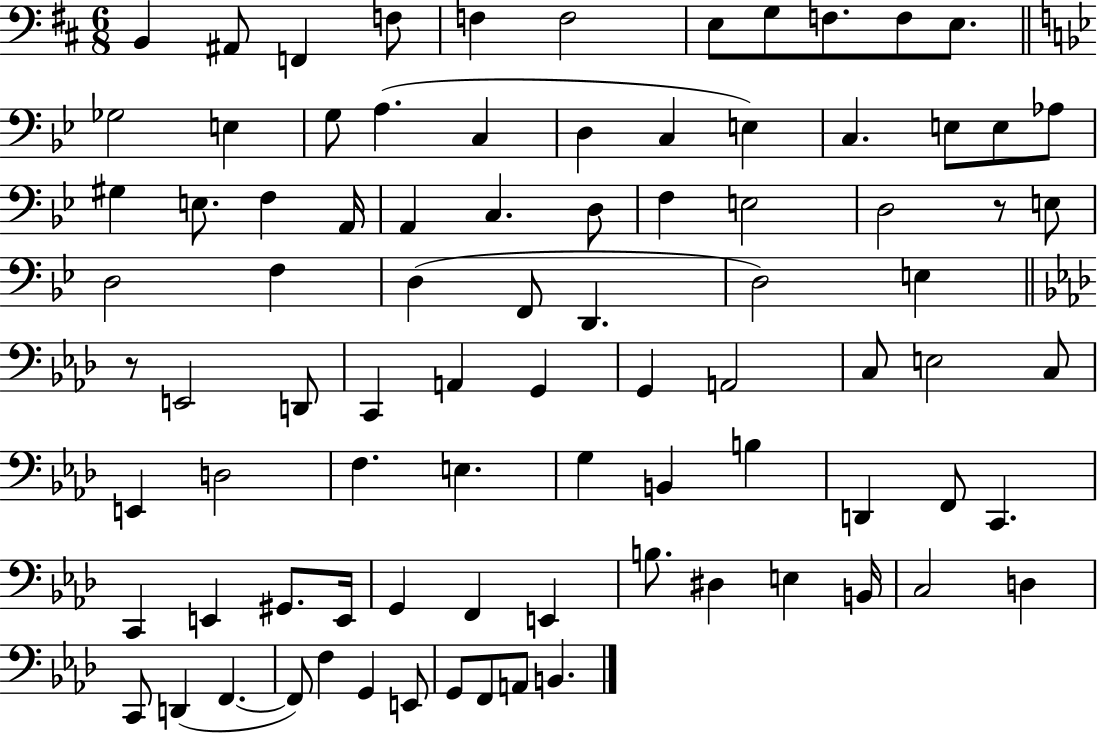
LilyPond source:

{
  \clef bass
  \numericTimeSignature
  \time 6/8
  \key d \major
  b,4 ais,8 f,4 f8 | f4 f2 | e8 g8 f8. f8 e8. | \bar "||" \break \key g \minor ges2 e4 | g8 a4.( c4 | d4 c4 e4) | c4. e8 e8 aes8 | \break gis4 e8. f4 a,16 | a,4 c4. d8 | f4 e2 | d2 r8 e8 | \break d2 f4 | d4( f,8 d,4. | d2) e4 | \bar "||" \break \key aes \major r8 e,2 d,8 | c,4 a,4 g,4 | g,4 a,2 | c8 e2 c8 | \break e,4 d2 | f4. e4. | g4 b,4 b4 | d,4 f,8 c,4. | \break c,4 e,4 gis,8. e,16 | g,4 f,4 e,4 | b8. dis4 e4 b,16 | c2 d4 | \break c,8 d,4( f,4.~ | f,8) f4 g,4 e,8 | g,8 f,8 a,8 b,4. | \bar "|."
}